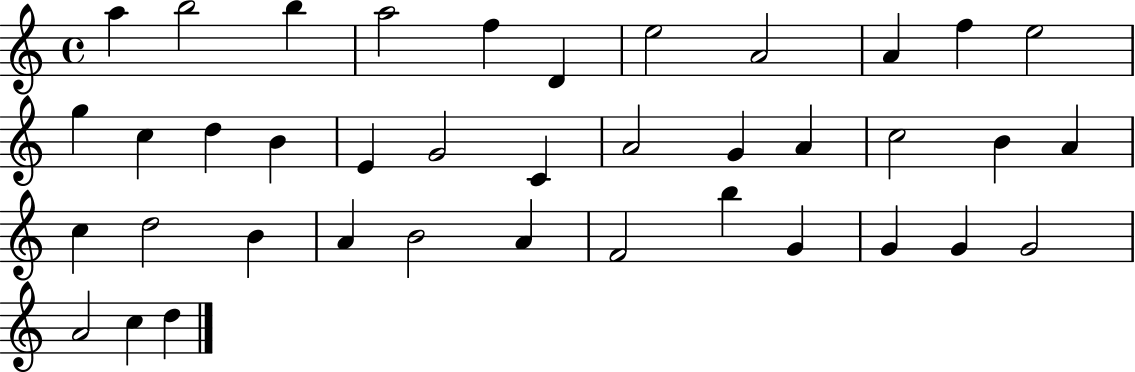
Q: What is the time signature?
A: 4/4